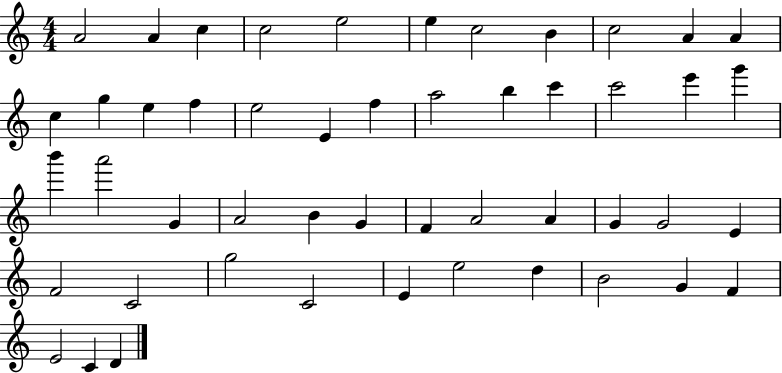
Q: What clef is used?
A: treble